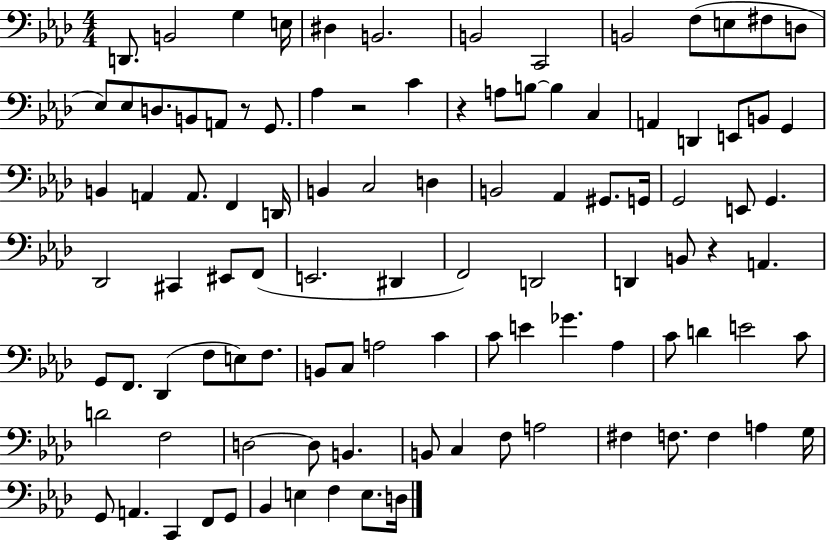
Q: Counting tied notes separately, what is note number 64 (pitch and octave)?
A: C3